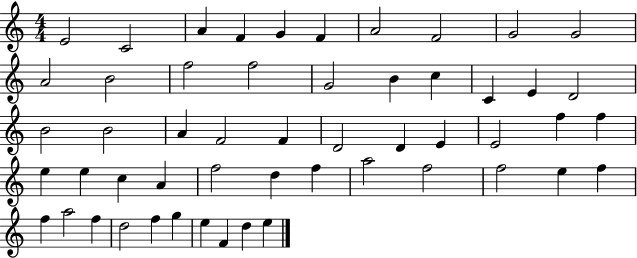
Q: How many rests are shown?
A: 0